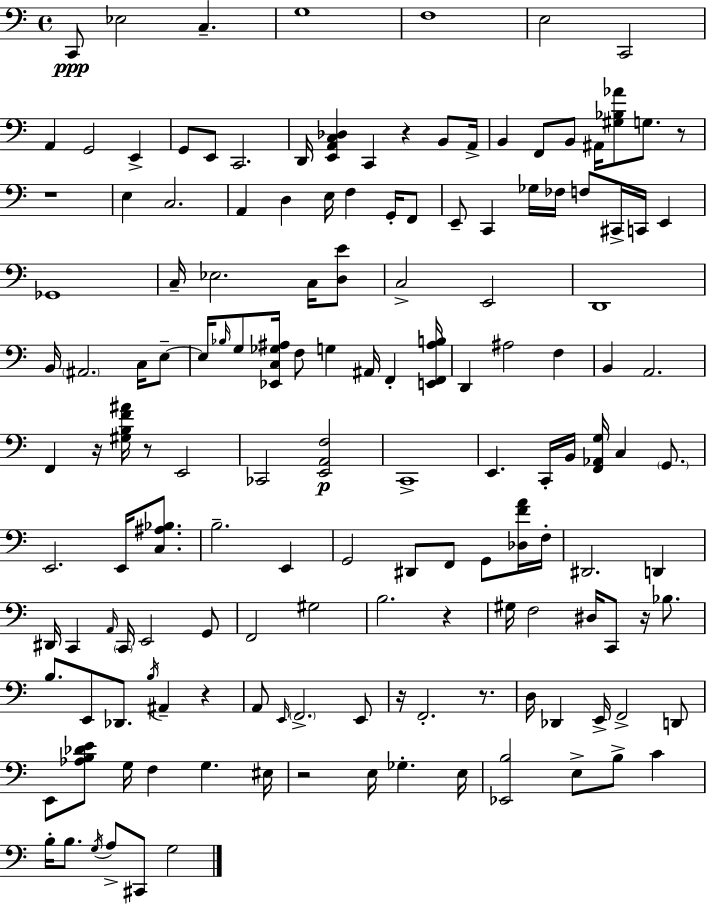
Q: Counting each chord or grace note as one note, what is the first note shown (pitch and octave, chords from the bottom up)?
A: C2